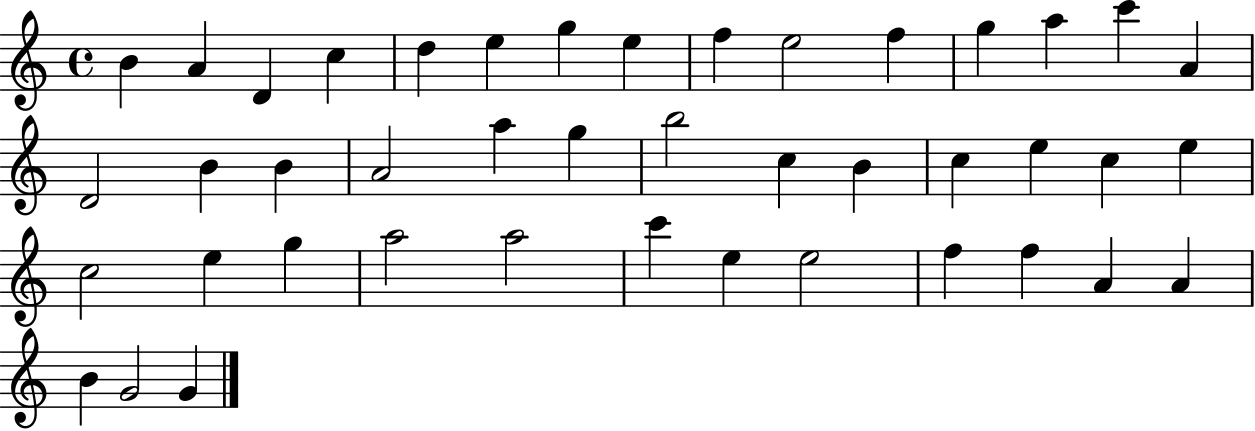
X:1
T:
M:C
L:1/8
K:C
B2 A2 D2 c2 | d2 e2 g2 e2 | f2 e4 f2 | g2 a2 c'2 A2 |
D4 B2 B2 | A4 a2 g2 | b4 c2 B2 | c2 e2 c2 e2 |
c4 e2 g2 | a4 a4 | c'2 e2 e4 | f2 f2 A2 A2 |
B2 G4 G2 |]